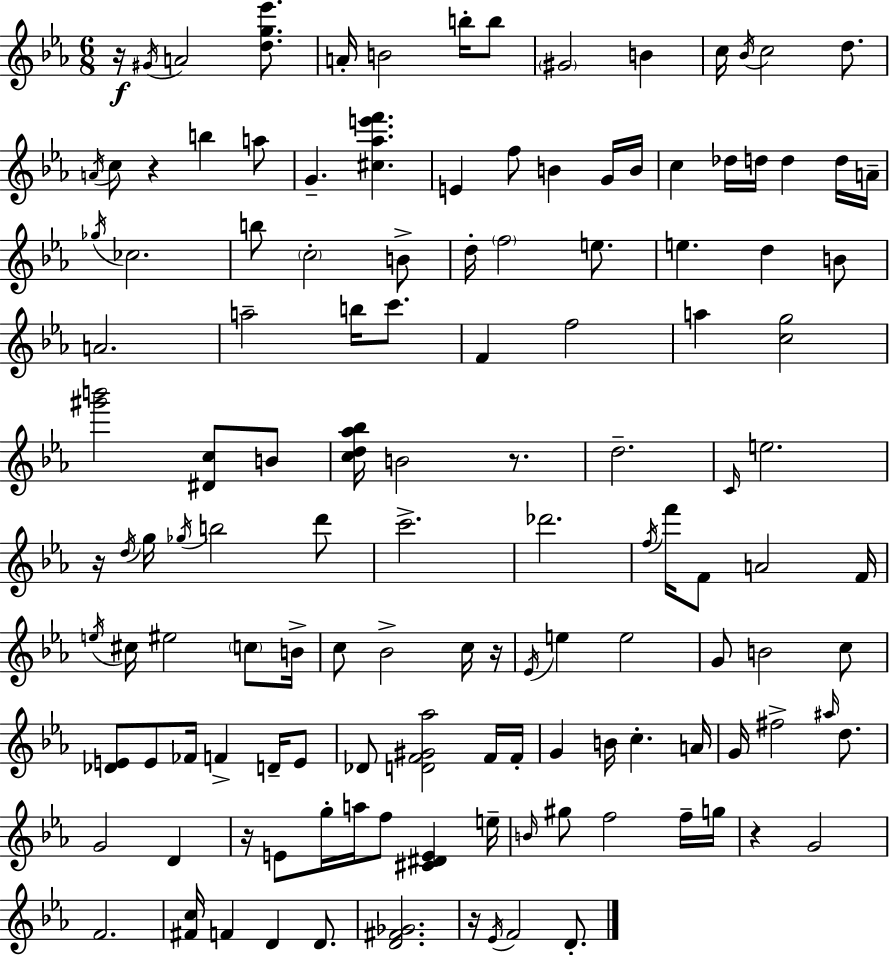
{
  \clef treble
  \numericTimeSignature
  \time 6/8
  \key c \minor
  r16\f \acciaccatura { gis'16 } a'2 <d'' g'' ees'''>8. | a'16-. b'2 b''16-. b''8 | \parenthesize gis'2 b'4 | c''16 \acciaccatura { bes'16 } c''2 d''8. | \break \acciaccatura { a'16 } c''8 r4 b''4 a''8 | g'4.-- <cis'' aes'' e''' f'''>4. | e'4 f''8 b'4 g'16 b'16 | c''4 des''16 d''16 d''4 d''16 a'16-- | \break \acciaccatura { ges''16 } ces''2. | b''8 \parenthesize c''2-. b'8-> | d''16-. \parenthesize f''2 e''8. | e''4. d''4 b'8 | \break a'2. | a''2-- b''16 c'''8. | f'4 f''2 | a''4 <c'' g''>2 | \break <gis''' b'''>2 <dis' c''>8 b'8 | <c'' d'' aes'' bes''>16 b'2 r8. | d''2.-- | \grace { c'16 } e''2. | \break r16 \acciaccatura { d''16 } g''16 \acciaccatura { ges''16 } b''2 d'''8 | c'''2.-> | des'''2. | \acciaccatura { f''16 } f'''16 f'8 a'2 f'16 | \break \acciaccatura { e''16 } cis''16 eis''2 \parenthesize c''8 b'16-> | c''8 bes'2-> c''16 r16 | \acciaccatura { ees'16 } e''4 e''2 | g'8 b'2 c''8 | \break <des' e'>8 e'8 fes'16 f'4-> d'16-- e'8 | des'8 <d' f' gis' aes''>2 f'16 f'16-. | g'4 b'16 c''4.-. a'16 | g'16 fis''2-> \grace { ais''16 } d''8. | \break g'2 d'4 | r16 e'8 g''16-. a''16 f''8 <cis' dis' e'>4 e''16-- | \grace { b'16 } gis''8 f''2 f''16-- g''16 | r4 g'2 | \break f'2. | <fis' c''>16 f'4 d'4 d'8. | <d' fis' ges'>2. | r16 \acciaccatura { ees'16 } f'2 d'8.-. | \break \bar "|."
}